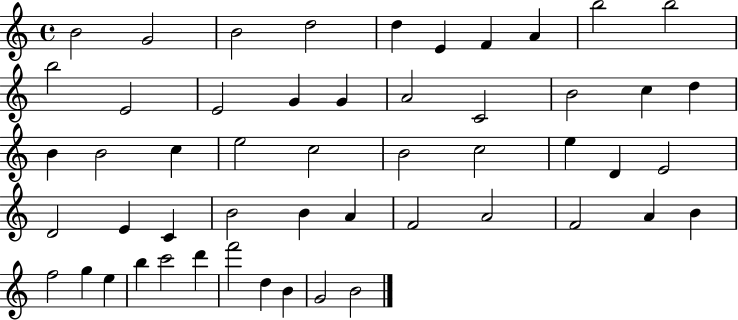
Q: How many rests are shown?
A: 0